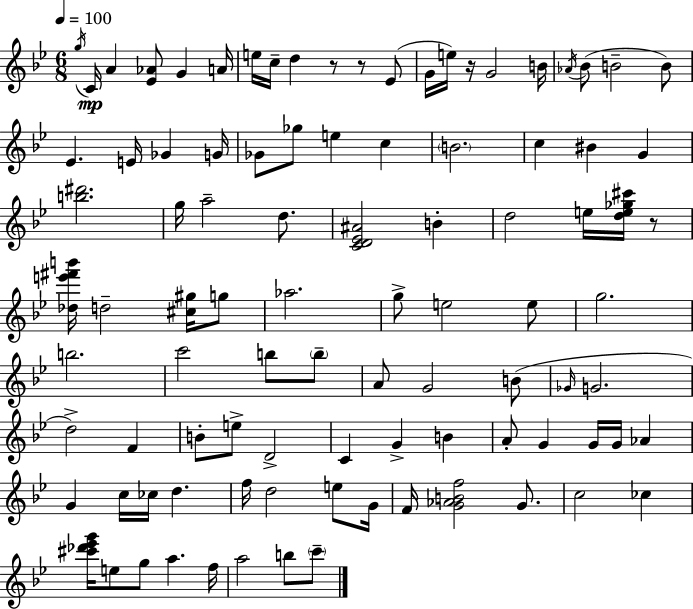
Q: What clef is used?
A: treble